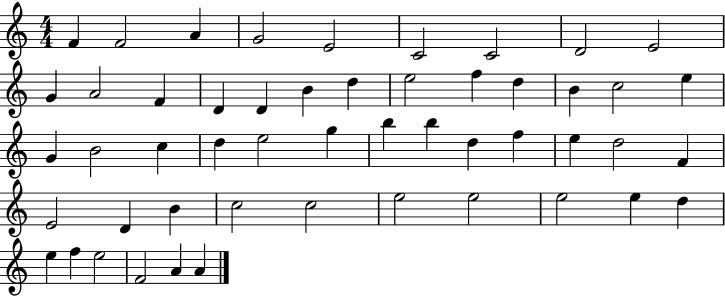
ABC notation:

X:1
T:
M:4/4
L:1/8
K:C
F2 F4 A2 | G4 E4 | C4 C4 | D4 E4 |
G2 A4 F2 | D2 D2 B2 d2 | e4 f2 d2 | B2 c4 e2 |
G2 B4 c2 | d2 e4 g2 | b2 b2 d2 f2 | e2 d4 F2 |
E4 D2 B2 | c4 c4 | e4 e4 | e4 e2 d2 |
e2 f2 e4 | F4 A2 A2 |]